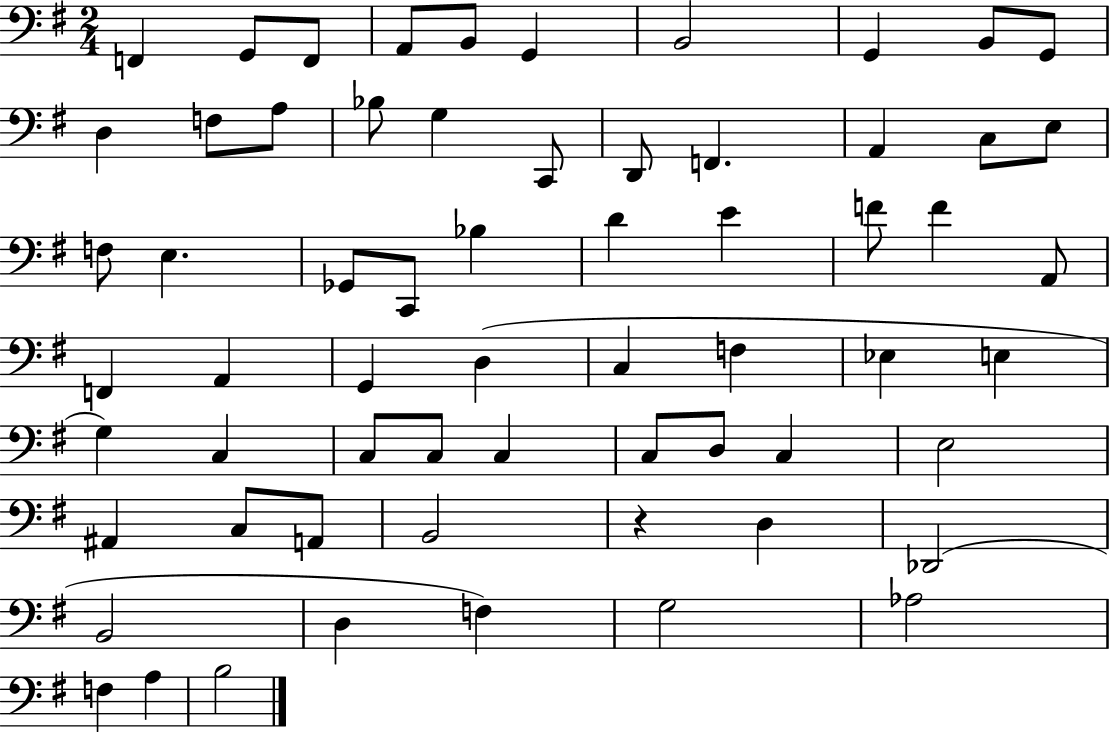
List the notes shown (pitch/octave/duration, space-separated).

F2/q G2/e F2/e A2/e B2/e G2/q B2/h G2/q B2/e G2/e D3/q F3/e A3/e Bb3/e G3/q C2/e D2/e F2/q. A2/q C3/e E3/e F3/e E3/q. Gb2/e C2/e Bb3/q D4/q E4/q F4/e F4/q A2/e F2/q A2/q G2/q D3/q C3/q F3/q Eb3/q E3/q G3/q C3/q C3/e C3/e C3/q C3/e D3/e C3/q E3/h A#2/q C3/e A2/e B2/h R/q D3/q Db2/h B2/h D3/q F3/q G3/h Ab3/h F3/q A3/q B3/h